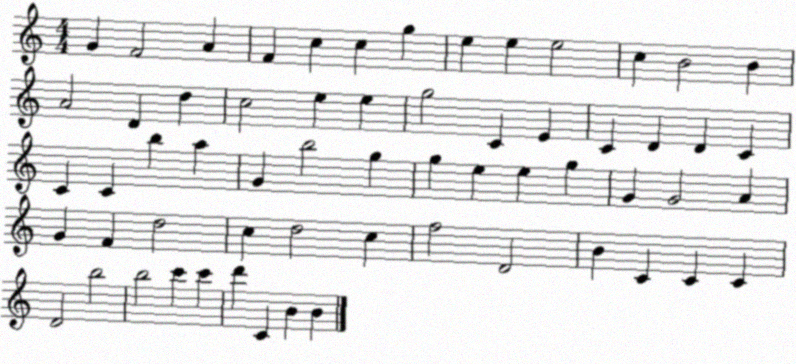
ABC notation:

X:1
T:
M:4/4
L:1/8
K:C
G2 F4 A2 | F2 c2 c2 g2 | e2 e2 e4 | c2 B4 B2 |
A4 D2 d2 | c4 e2 e2 | g4 C2 E2 | C2 D2 D2 C2 |
C2 C2 b2 a2 | G2 b4 g2 | g2 e2 e2 g2 | G2 G4 A2 |
G2 F2 d4 | c2 d4 c2 | f4 D4 | B2 C2 C2 C2 |
D4 b4 | b4 c'2 c'2 | d'2 C2 B2 B2 |]